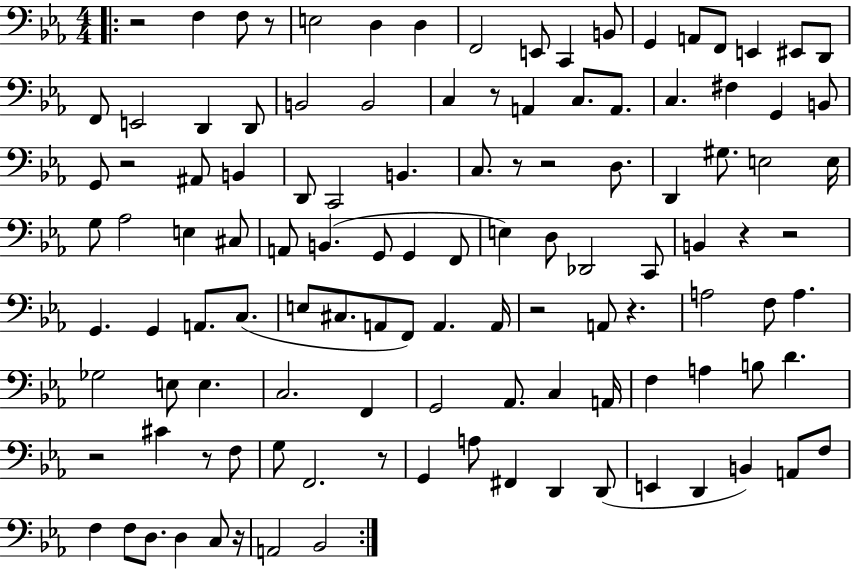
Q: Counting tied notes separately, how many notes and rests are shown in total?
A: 117